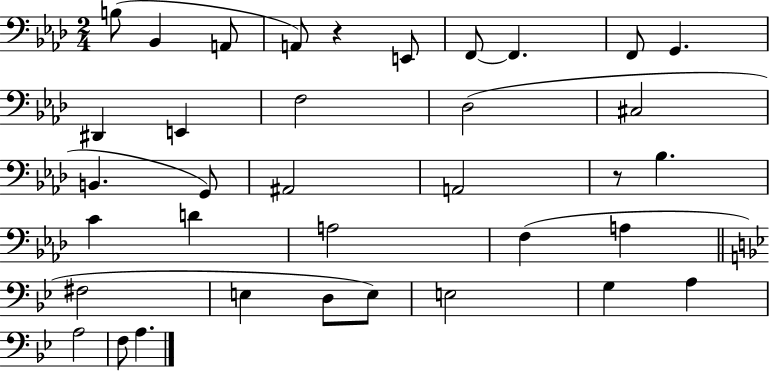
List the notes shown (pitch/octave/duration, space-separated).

B3/e Bb2/q A2/e A2/e R/q E2/e F2/e F2/q. F2/e G2/q. D#2/q E2/q F3/h Db3/h C#3/h B2/q. G2/e A#2/h A2/h R/e Bb3/q. C4/q D4/q A3/h F3/q A3/q F#3/h E3/q D3/e E3/e E3/h G3/q A3/q A3/h F3/e A3/q.